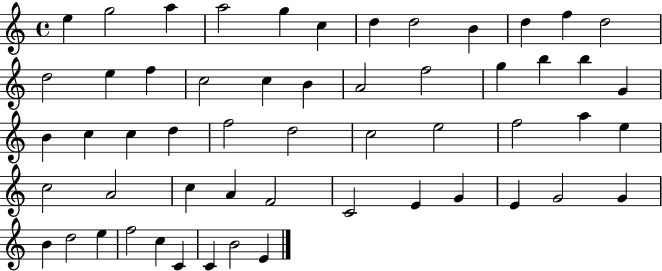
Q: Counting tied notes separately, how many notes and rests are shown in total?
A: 55